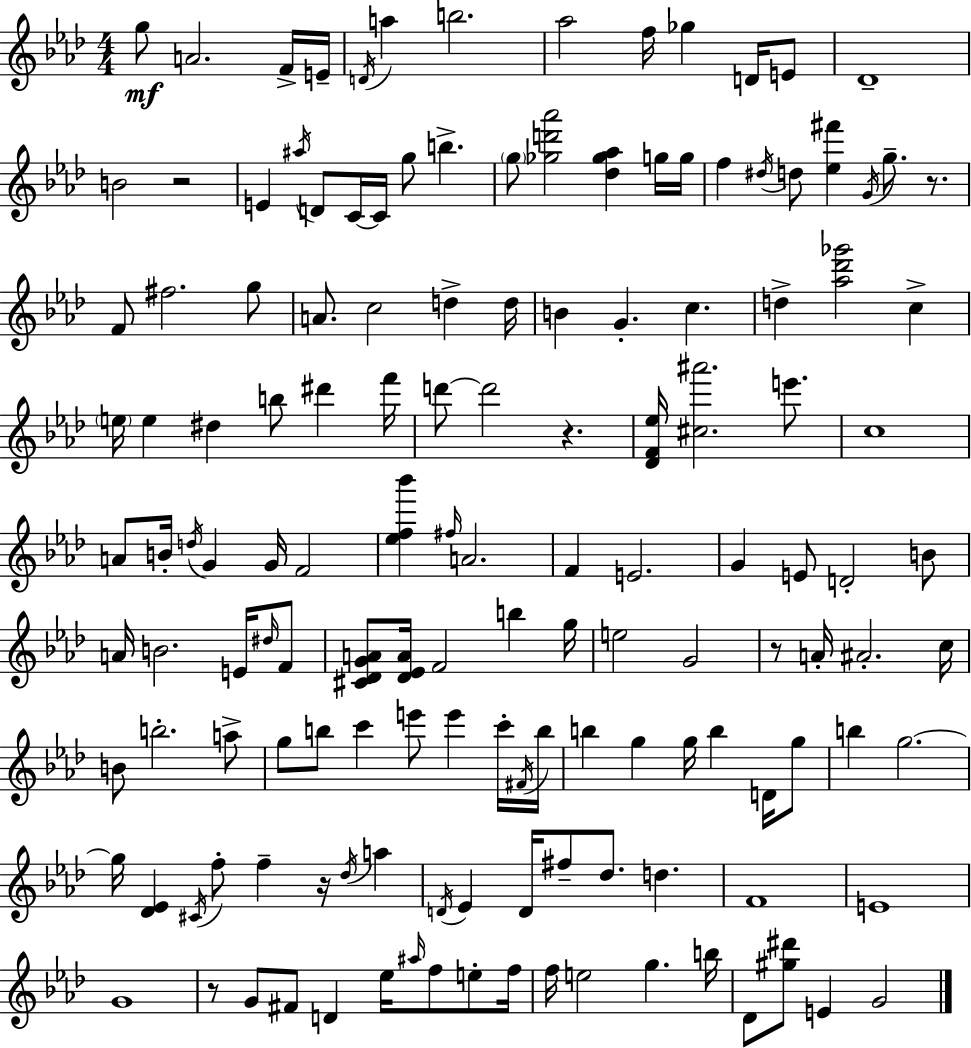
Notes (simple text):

G5/e A4/h. F4/s E4/s {D4/s} A5/q B5/h. Ab5/h F5/s Gb5/q D4/s E4/e Db4/w B4/h R/h E4/q {A#5/s} D4/e C4/s C4/s G5/e B5/q. G5/e [Gb5,D6,Ab6]/h [Db5,Gb5,Ab5]/q G5/s G5/s F5/q {D#5/s} D5/e [Eb5,F#6]/q {G4/s} G5/e. R/e. F4/e F#5/h. G5/e A4/e. C5/h D5/q D5/s B4/q G4/q. C5/q. D5/q [Ab5,Db6,Gb6]/h C5/q E5/s E5/q D#5/q B5/e D#6/q F6/s D6/e D6/h R/q. [Db4,F4,Eb5]/s [C#5,A#6]/h. E6/e. C5/w A4/e B4/s {D5/s} G4/q G4/s F4/h [Eb5,F5,Bb6]/q {F#5/s} A4/h. F4/q E4/h. G4/q E4/e D4/h B4/e A4/s B4/h. E4/s {D#5/s} F4/e [C#4,Db4,G4,A4]/e [Db4,Eb4,A4]/s F4/h B5/q G5/s E5/h G4/h R/e A4/s A#4/h. C5/s B4/e B5/h. A5/e G5/e B5/e C6/q E6/e E6/q C6/s {F#4/s} B5/s B5/q G5/q G5/s B5/q D4/s G5/e B5/q G5/h. G5/s [Db4,Eb4]/q {C#4/s} F5/e F5/q R/s {Db5/s} A5/q {D4/s} Eb4/q D4/s F#5/e Db5/e. D5/q. F4/w E4/w G4/w R/e G4/e F#4/e D4/q Eb5/s {A#5/s} F5/e E5/e F5/s F5/s E5/h G5/q. B5/s Db4/e [G#5,D#6]/e E4/q G4/h